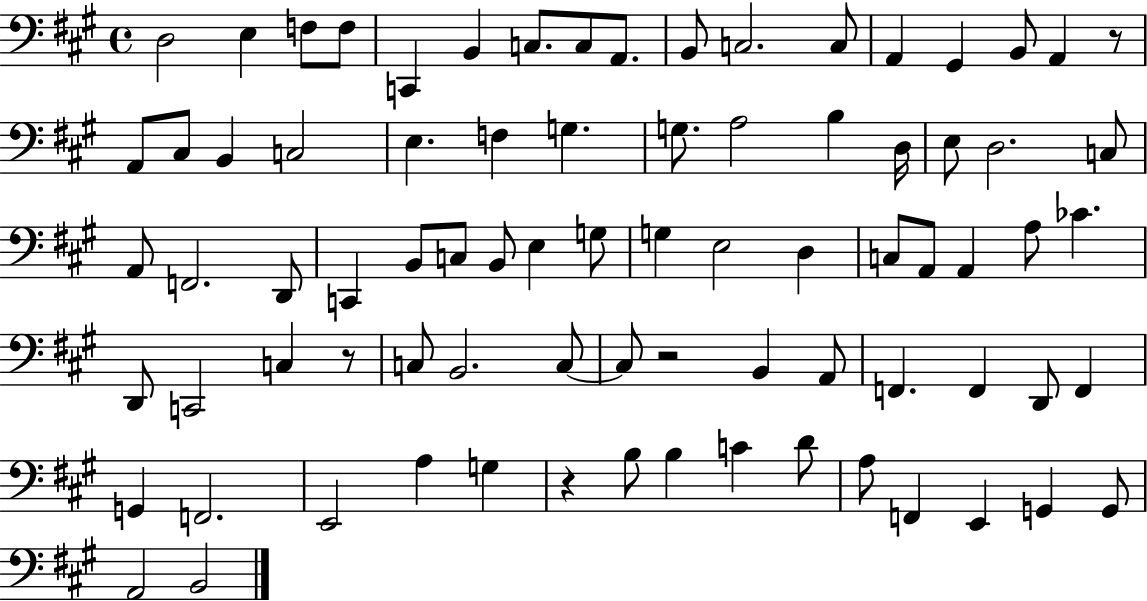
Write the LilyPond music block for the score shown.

{
  \clef bass
  \time 4/4
  \defaultTimeSignature
  \key a \major
  d2 e4 f8 f8 | c,4 b,4 c8. c8 a,8. | b,8 c2. c8 | a,4 gis,4 b,8 a,4 r8 | \break a,8 cis8 b,4 c2 | e4. f4 g4. | g8. a2 b4 d16 | e8 d2. c8 | \break a,8 f,2. d,8 | c,4 b,8 c8 b,8 e4 g8 | g4 e2 d4 | c8 a,8 a,4 a8 ces'4. | \break d,8 c,2 c4 r8 | c8 b,2. c8~ | c8 r2 b,4 a,8 | f,4. f,4 d,8 f,4 | \break g,4 f,2. | e,2 a4 g4 | r4 b8 b4 c'4 d'8 | a8 f,4 e,4 g,4 g,8 | \break a,2 b,2 | \bar "|."
}